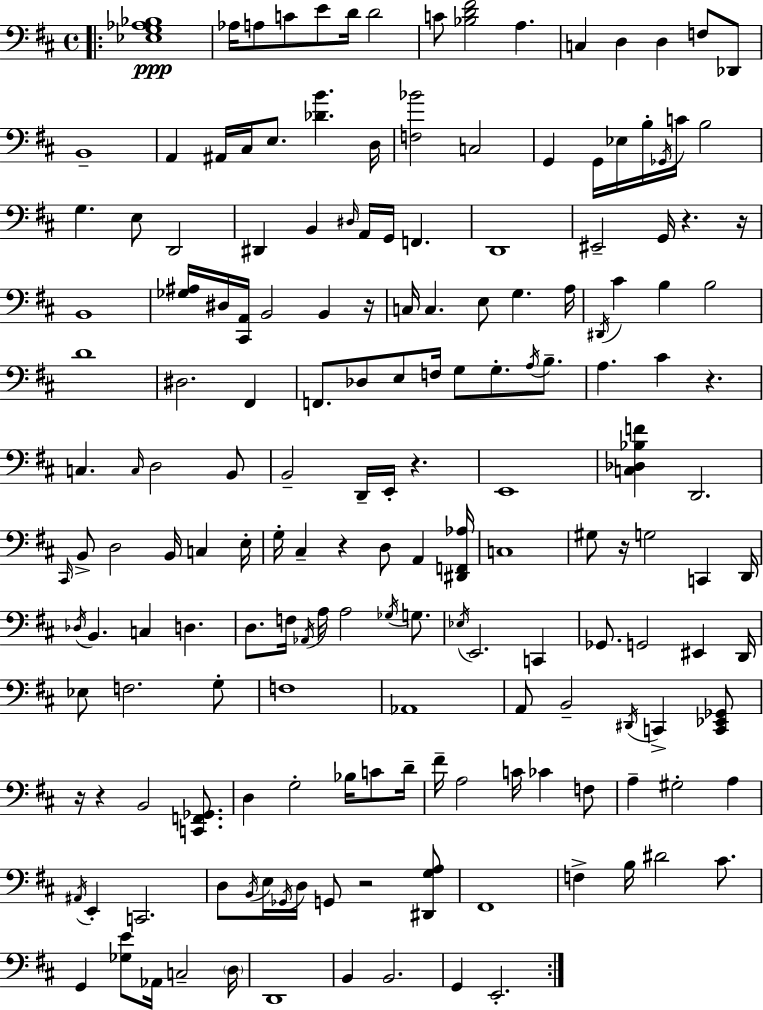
X:1
T:
M:C
L:1/8
K:D clef=bass
|: !ppp![_E,G,_A,_B,]8 | _A,/2 =A, =C E D/2 D4 | =C [_B,DF]4 A,3 | =C,2 D,2 D,2 =F, _D,, |
!tenuto!B,,8 | A,,2 ^A,,/2 C,/2 E,3/2 [_DB]3 =D,/2 | [=F,_B]4 =C,4 | G,,2 G,,/2 _E,/2 .B,/2 {/_G,,/2} =C/2 B,4 |
G,3 E, D,,4 | ^D,,2 B,,2 {^D,/2} A,,/2 G,,/2 =F,,3 | D,,8 | !tenuto!^E,,4 G,,/2 z3 z/2 |
B,,8 | [_G,^A,]/2 ^D,/2 [C,,=A,,]/2 B,,4 B,,2 z/2 | =C,/2 =C,3 E, G,3 A,/2 | {/^D,,/2} C2 B,2 B,4 |
D8 | ^D,6 F,,2 | =F,,3/2 _D, E, =F,/2 G, .G,3/2 {/A,/2} !tenuto!B,3/2 | A,3 C2 z3 |
=C,3 {=C,/2} D,4 B,, | !tenuto!B,,4 !tenuto!D,,/2 .E,,/2 z3 | E,,8 | [=C,_D,_B,=F]2 =D,,6 |
{C,,/2} !accent!B,, D,4 B,,/2 =C,2 .E,/2 | .G,/2 !tenuto!C,2 z2 D, A,,2 [^D,,=F,,_A,]/2 | =C,8 | ^G, z/2 =G,4 =C,,2 D,,/2 |
{/_D,/2} B,,3 =C,2 =D,3 | D,3/2 =F,/2 {/_A,,/2} =A,/2 =A,4 {/_G,/2} =G,3/2 | {/_E,/2} =E,,6 =C,,2 | _G,,3/2 =G,,4 ^E,,2 D,,/2 |
_E, =F,6 .G, | =F,8 | _A,,8 | A,, !tenuto!B,,4 {/^D,,/2} !accent!=C,,2 [=C,,_E,,_G,,] |
z/2 z2 B,,4 [=C,,=F,,_G,,]3/2 | D,2 .G,4 _B,/2 =C !tenuto!D/2 | !tenuto!F/2 A,4 =C/2 _C2 =F, | !tenuto!A,2 .^G,4 A,2 |
{/^A,,/2} .E,,2 =C,,6 | D, {/B,,/2} E,/2 {/_G,,/2} D,/2 =G,, z4 [^D,,=G,A,] | F,,8 | !accent!=F,2 B,/2 ^D4 C3/2 |
G,,2 [_G,E] _A,,/2 !tenuto!=C,4 D,/2 | D,,8 | B,,2 B,,6 | G,,2 .E,,6 :|